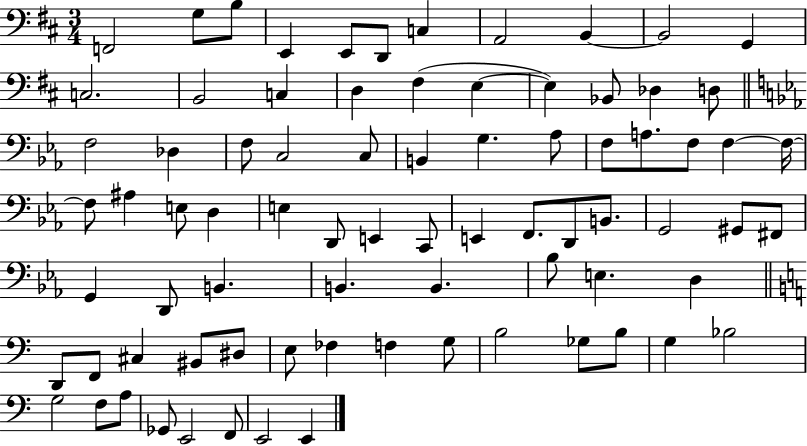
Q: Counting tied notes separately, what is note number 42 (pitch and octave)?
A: C2